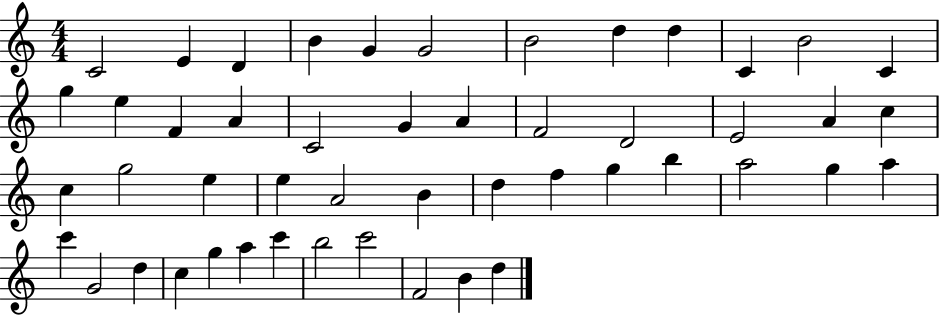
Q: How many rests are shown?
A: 0